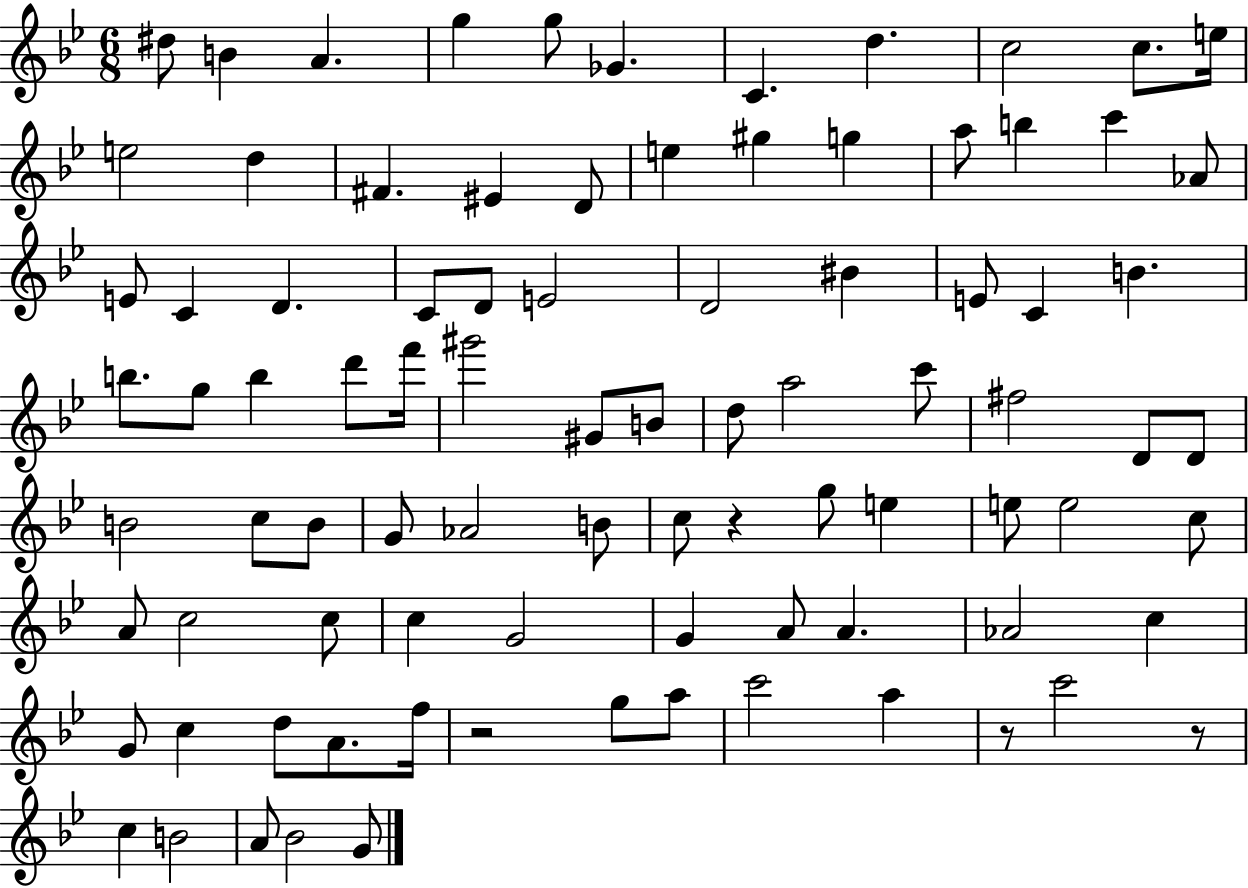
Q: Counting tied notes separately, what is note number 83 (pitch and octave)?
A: A4